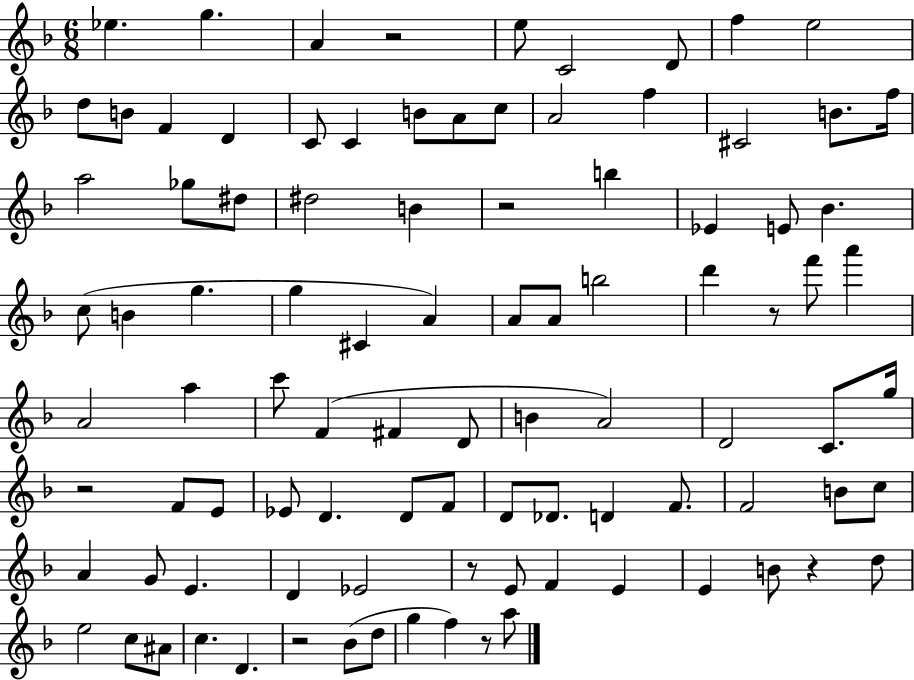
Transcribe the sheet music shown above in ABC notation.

X:1
T:
M:6/8
L:1/8
K:F
_e3 g3 | A2 z4 | e C4 D | f2 e4 |
d =B F2 D2 | C C2 =B A c | A4 f2 | ^C4 =B3/2 f/2 |
a4 _g ^d | ^d4 =B2 | z4 =b2 | _E2 =E B3 |
(c =B2 g3 | g2 ^C2 A2) | A A =b4 | d'2 z f' a'2 |
A4 a2 | c' (F2 ^F2 D | =B2 A4) | D4 C3/2 g/2 |
z4 F E | _E D3 D F | D _D3/2 =D2 F3/2 | F4 =B c |
A2 G E3 | D2 _E4 | z E F2 E2 | E2 =B z2 d |
e4 c ^A | c3 D3 | z4 (B d | g2 f2) z a |]